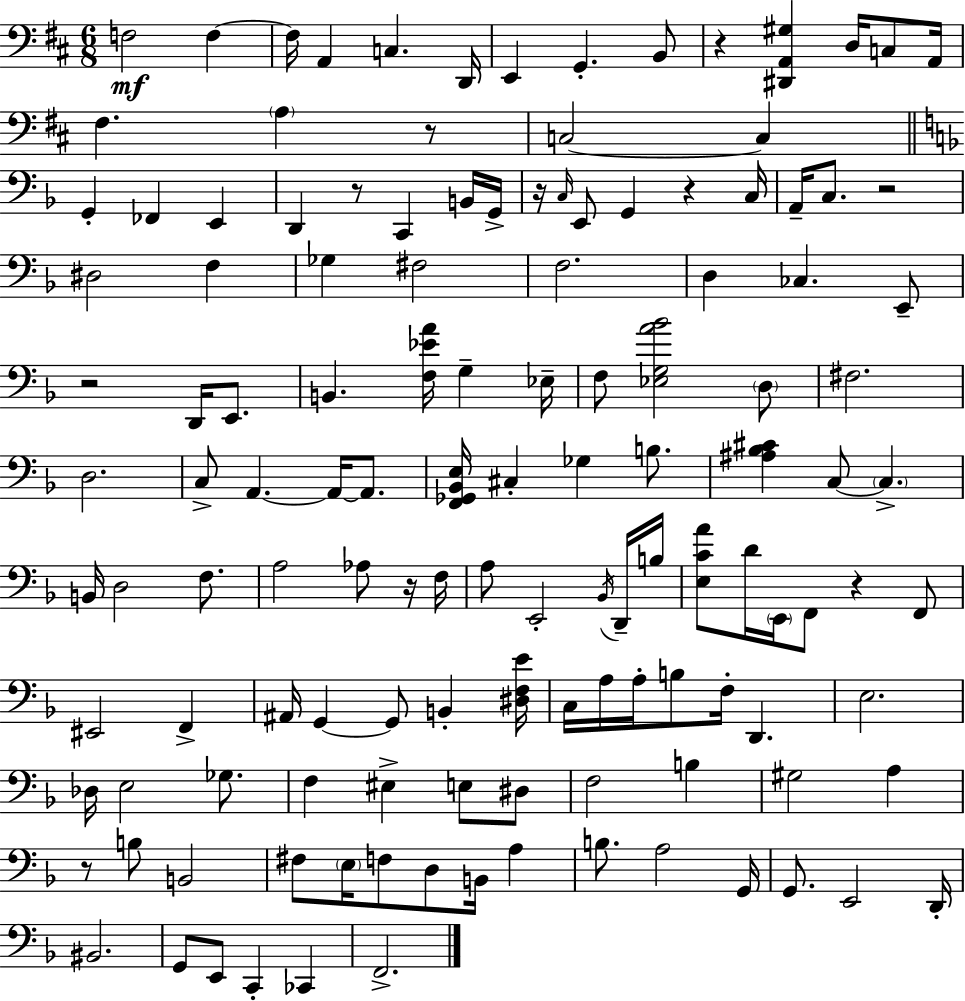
{
  \clef bass
  \numericTimeSignature
  \time 6/8
  \key d \major
  f2\mf f4~ | f16 a,4 c4. d,16 | e,4 g,4.-. b,8 | r4 <dis, a, gis>4 d16 c8 a,16 | \break fis4. \parenthesize a4 r8 | c2~ c4 | \bar "||" \break \key d \minor g,4-. fes,4 e,4 | d,4 r8 c,4 b,16 g,16-> | r16 \grace { c16 } e,8 g,4 r4 c16 | a,16-- c8. r2 | \break dis2 f4 | ges4 fis2 | f2. | d4 ces4. e,8-- | \break r2 d,16 e,8. | b,4. <f ees' a'>16 g4-- ees16-- | f8 <ees g a' bes'>2 \parenthesize d8 | fis2. | \break d2. | c8-> a,4.~ a,16~ a,8. | <f, ges, bes, e>16 cis4-. ges4 b8. | <ais bes cis'>4 c8~ \parenthesize c4.-> | \break b,16 d2 f8. | a2 aes8 r16 f16 | a8 e,2-. \acciaccatura { bes,16 } d,16-- b16 | <e c' a'>8 d'16 \parenthesize e,16 f,8 r4 f,8 | \break eis,2 f,4-> | ais,16 g,4~ g,8 b,4-. <dis f e'>16 | c16 a16 a16-. b8 f16-. d,4. | e2. | \break des16 e2 ges8. | f4 eis4-> e8 dis8 | f2 b4 | gis2 a4 | \break r8 b8 b,2 | fis8 \parenthesize e16 f8 d8 b,16 a4 | b8. a2 g,16 | g,8. e,2 d,16-. | \break bis,2. | g,8 e,8 c,4-. ces,4 | f,2.-> | \bar "|."
}